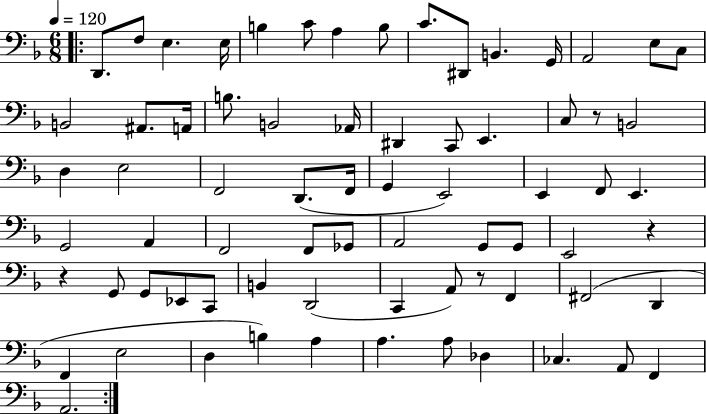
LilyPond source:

{
  \clef bass
  \numericTimeSignature
  \time 6/8
  \key f \major
  \tempo 4 = 120
  \repeat volta 2 { \bar ".|:" d,8. f8 e4. e16 | b4 c'8 a4 b8 | c'8. dis,8 b,4. g,16 | a,2 e8 c8 | \break b,2 ais,8. a,16 | b8. b,2 aes,16 | dis,4 c,8 e,4. | c8 r8 b,2 | \break d4 e2 | f,2 d,8.( f,16 | g,4 e,2) | e,4 f,8 e,4. | \break g,2 a,4 | f,2 f,8 ges,8 | a,2 g,8 g,8 | e,2 r4 | \break r4 g,8 g,8 ees,8 c,8 | b,4 d,2( | c,4 a,8) r8 f,4 | fis,2( d,4 | \break f,4 e2 | d4 b4) a4 | a4. a8 des4 | ces4. a,8 f,4 | \break a,2. | }
}